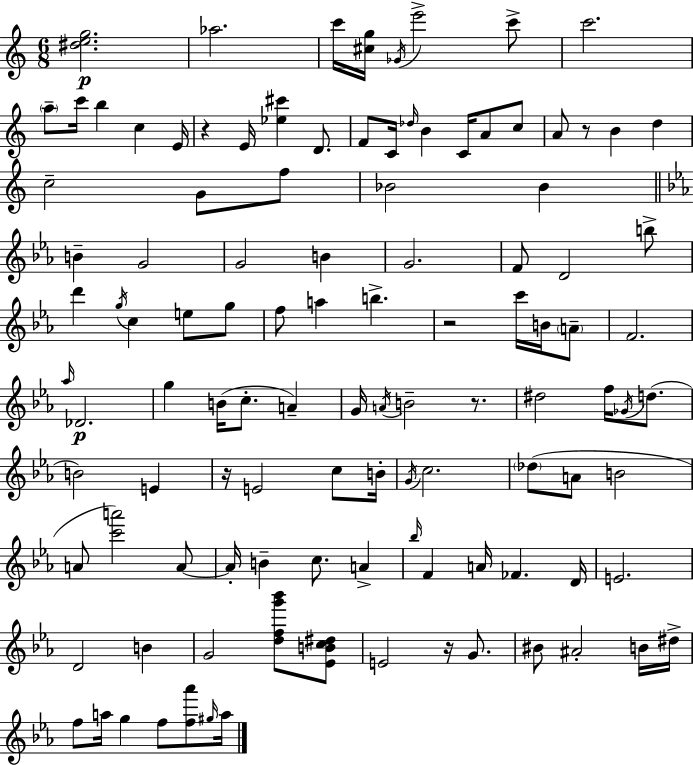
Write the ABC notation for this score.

X:1
T:
M:6/8
L:1/8
K:Am
!p![^deg]6 | _a6 | c'/2 [^cg]/2 {/_G/2} !accent!e'4 !accent!=c' | c'6 |
!tenuto!a c'/2 b2 c2 E/2 | z2 E/2 [_e^c']2 D3/2 | F C/2 {_d/2} B2 C/2 A c | A z B2 d2 |
!tenuto!c4 G f | _B4 _B2 ||
K:Cm
!tenuto!=B2 G4 | G4 =B2 | G6 | F D4 !accent!=b |
d'2 {/g/2} c2 =e g | f =a2 !accent!=b3 | z4 c'/2 =B/2 !tenuto!=A | F6 |
{a/2} !p!_D6 | g2 (=B/2 .c3/2 !tenuto!=A2) | G/2 {/=A/2} !tenuto!=B4 z3/2 | ^d4 f/2 {/_G/2} (=d3/2 |
=B4) =E2 | z/2 =E4 c .=B/2 | {/G/2} c6 | (_d =A =B4 |
=A [c'=a']4) =A- | .=A/2 !tenuto!=B2 c3/2 !accent!=A2 | {b/2} F2 =A/2 _F3 D/2 | =E6 |
D4 =B2 | G4 [dfg'b'] [E=Bc^d] | =E4 z/2 G3/2 | ^B .^A4 =B/2 !accent!^d/2 |
f =a/2 g2 f [f_a'] {^g/2} =a/2 |]